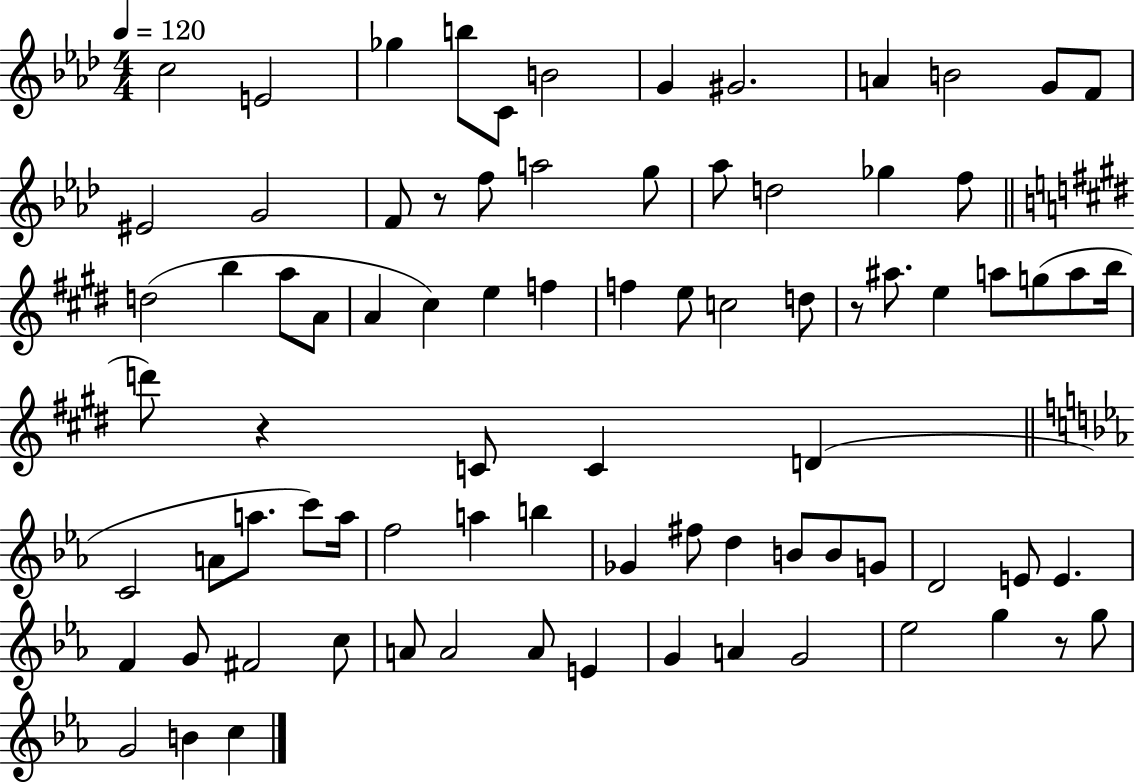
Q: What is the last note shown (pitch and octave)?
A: C5